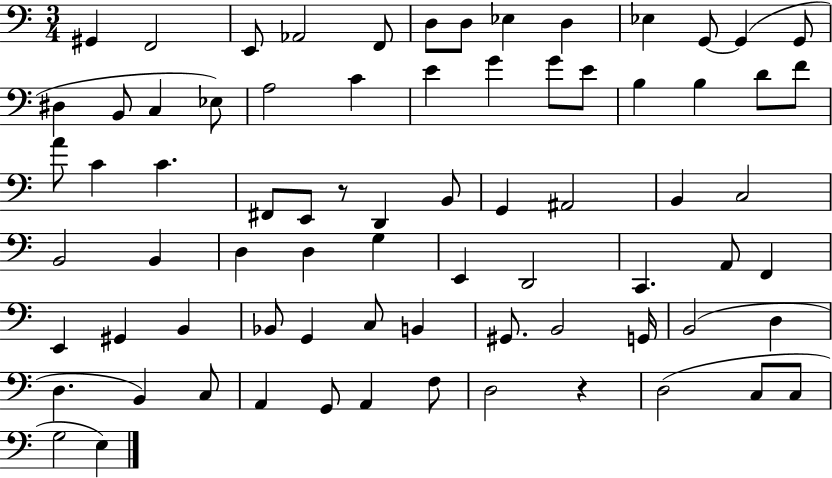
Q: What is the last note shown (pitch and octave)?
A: E3